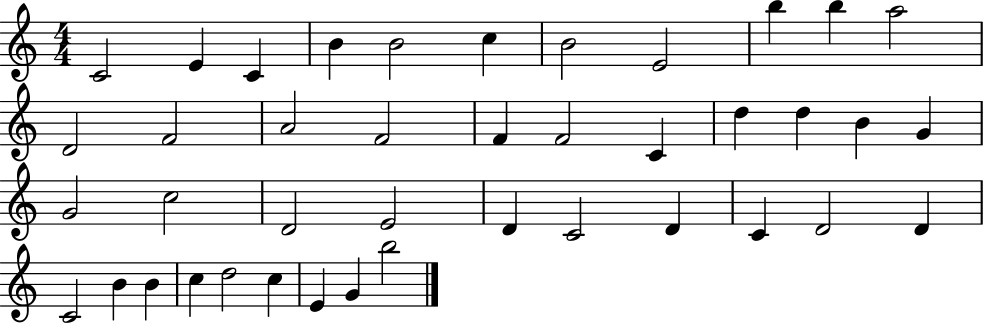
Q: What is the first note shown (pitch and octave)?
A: C4